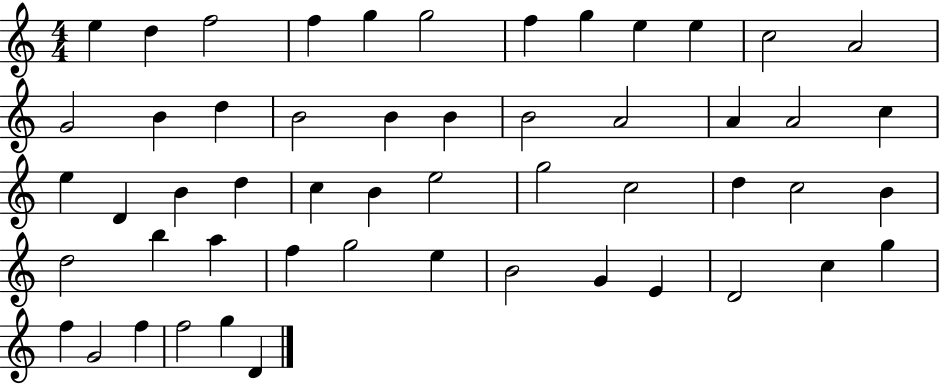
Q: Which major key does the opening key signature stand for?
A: C major